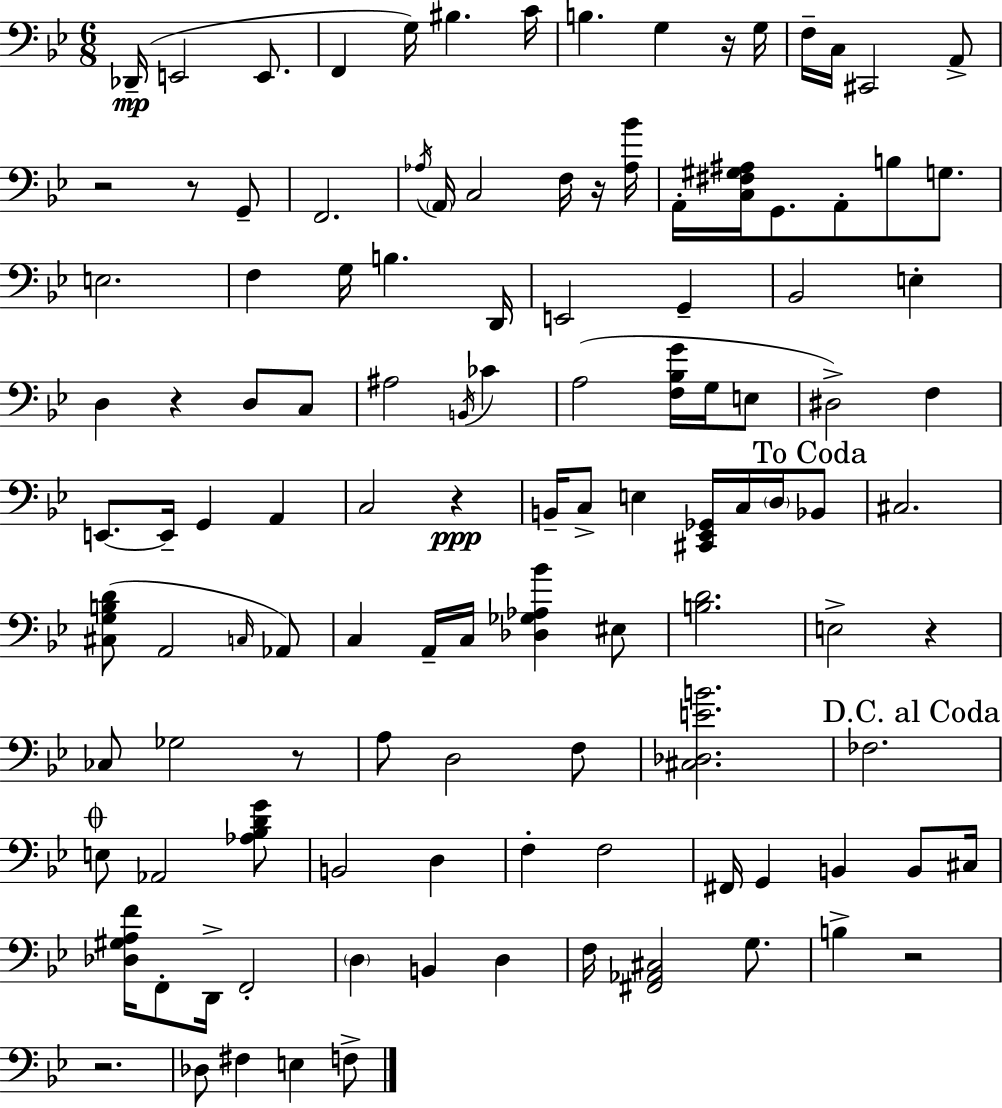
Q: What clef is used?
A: bass